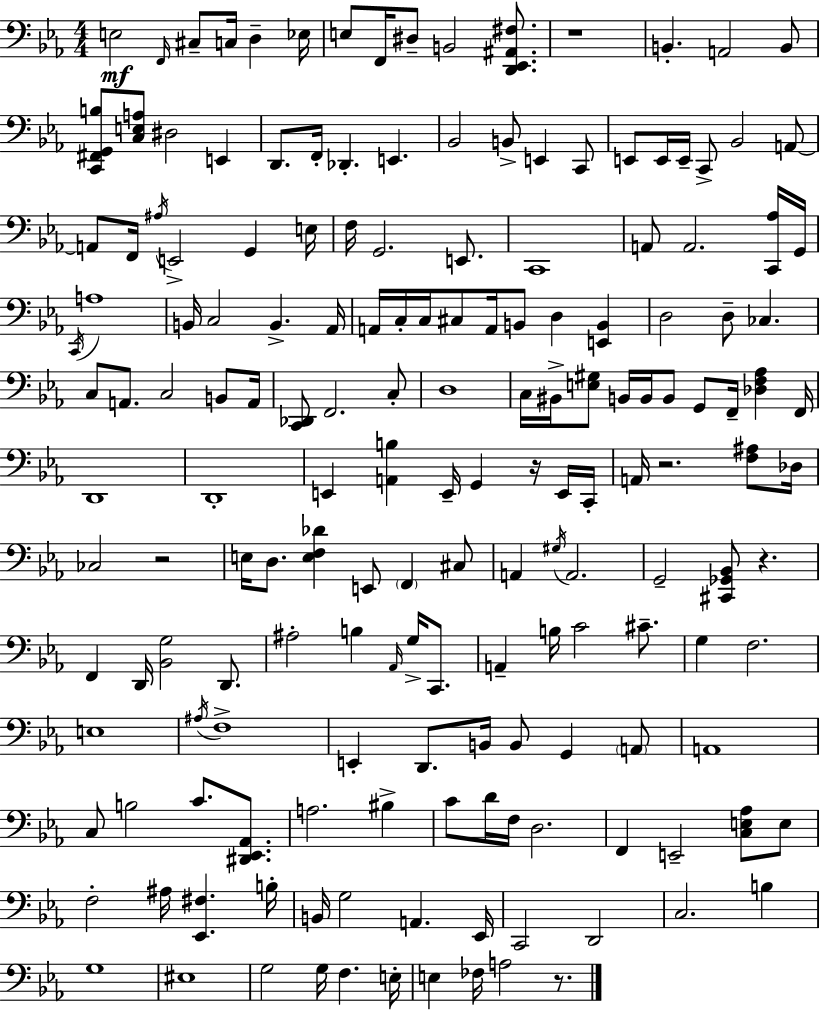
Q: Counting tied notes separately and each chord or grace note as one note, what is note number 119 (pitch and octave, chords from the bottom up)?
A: G3